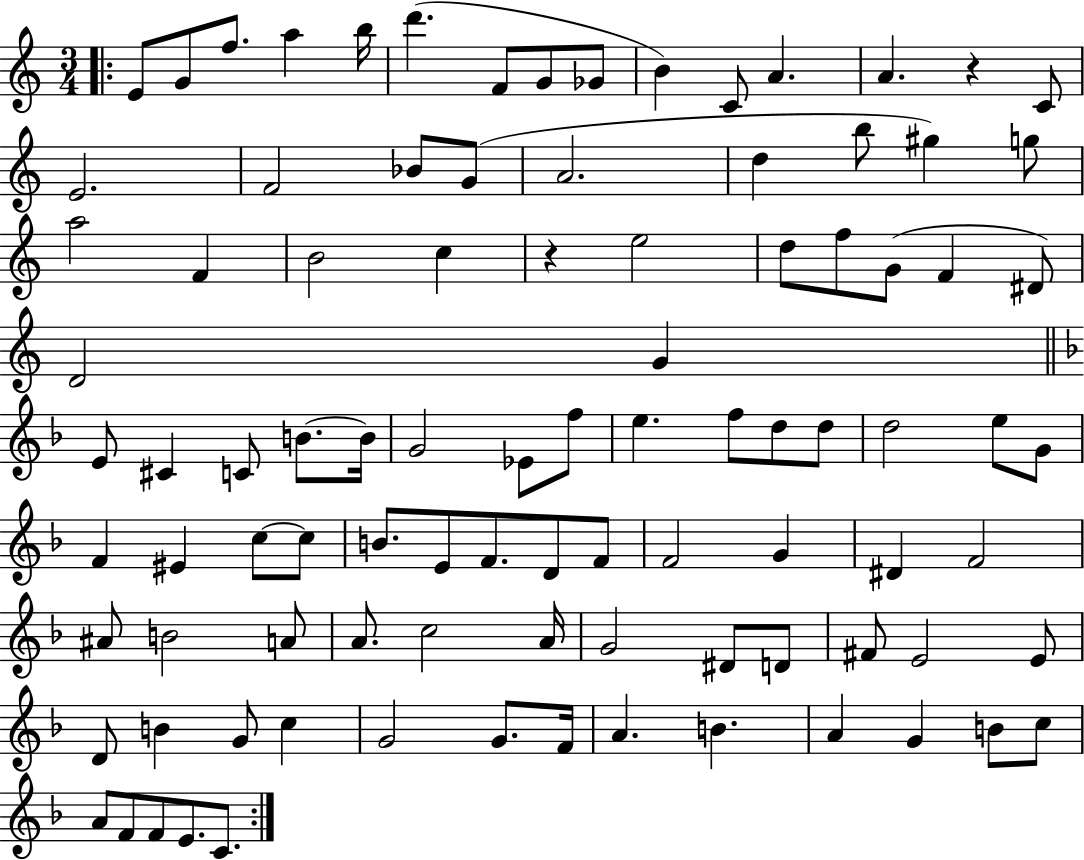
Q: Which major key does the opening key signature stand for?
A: C major